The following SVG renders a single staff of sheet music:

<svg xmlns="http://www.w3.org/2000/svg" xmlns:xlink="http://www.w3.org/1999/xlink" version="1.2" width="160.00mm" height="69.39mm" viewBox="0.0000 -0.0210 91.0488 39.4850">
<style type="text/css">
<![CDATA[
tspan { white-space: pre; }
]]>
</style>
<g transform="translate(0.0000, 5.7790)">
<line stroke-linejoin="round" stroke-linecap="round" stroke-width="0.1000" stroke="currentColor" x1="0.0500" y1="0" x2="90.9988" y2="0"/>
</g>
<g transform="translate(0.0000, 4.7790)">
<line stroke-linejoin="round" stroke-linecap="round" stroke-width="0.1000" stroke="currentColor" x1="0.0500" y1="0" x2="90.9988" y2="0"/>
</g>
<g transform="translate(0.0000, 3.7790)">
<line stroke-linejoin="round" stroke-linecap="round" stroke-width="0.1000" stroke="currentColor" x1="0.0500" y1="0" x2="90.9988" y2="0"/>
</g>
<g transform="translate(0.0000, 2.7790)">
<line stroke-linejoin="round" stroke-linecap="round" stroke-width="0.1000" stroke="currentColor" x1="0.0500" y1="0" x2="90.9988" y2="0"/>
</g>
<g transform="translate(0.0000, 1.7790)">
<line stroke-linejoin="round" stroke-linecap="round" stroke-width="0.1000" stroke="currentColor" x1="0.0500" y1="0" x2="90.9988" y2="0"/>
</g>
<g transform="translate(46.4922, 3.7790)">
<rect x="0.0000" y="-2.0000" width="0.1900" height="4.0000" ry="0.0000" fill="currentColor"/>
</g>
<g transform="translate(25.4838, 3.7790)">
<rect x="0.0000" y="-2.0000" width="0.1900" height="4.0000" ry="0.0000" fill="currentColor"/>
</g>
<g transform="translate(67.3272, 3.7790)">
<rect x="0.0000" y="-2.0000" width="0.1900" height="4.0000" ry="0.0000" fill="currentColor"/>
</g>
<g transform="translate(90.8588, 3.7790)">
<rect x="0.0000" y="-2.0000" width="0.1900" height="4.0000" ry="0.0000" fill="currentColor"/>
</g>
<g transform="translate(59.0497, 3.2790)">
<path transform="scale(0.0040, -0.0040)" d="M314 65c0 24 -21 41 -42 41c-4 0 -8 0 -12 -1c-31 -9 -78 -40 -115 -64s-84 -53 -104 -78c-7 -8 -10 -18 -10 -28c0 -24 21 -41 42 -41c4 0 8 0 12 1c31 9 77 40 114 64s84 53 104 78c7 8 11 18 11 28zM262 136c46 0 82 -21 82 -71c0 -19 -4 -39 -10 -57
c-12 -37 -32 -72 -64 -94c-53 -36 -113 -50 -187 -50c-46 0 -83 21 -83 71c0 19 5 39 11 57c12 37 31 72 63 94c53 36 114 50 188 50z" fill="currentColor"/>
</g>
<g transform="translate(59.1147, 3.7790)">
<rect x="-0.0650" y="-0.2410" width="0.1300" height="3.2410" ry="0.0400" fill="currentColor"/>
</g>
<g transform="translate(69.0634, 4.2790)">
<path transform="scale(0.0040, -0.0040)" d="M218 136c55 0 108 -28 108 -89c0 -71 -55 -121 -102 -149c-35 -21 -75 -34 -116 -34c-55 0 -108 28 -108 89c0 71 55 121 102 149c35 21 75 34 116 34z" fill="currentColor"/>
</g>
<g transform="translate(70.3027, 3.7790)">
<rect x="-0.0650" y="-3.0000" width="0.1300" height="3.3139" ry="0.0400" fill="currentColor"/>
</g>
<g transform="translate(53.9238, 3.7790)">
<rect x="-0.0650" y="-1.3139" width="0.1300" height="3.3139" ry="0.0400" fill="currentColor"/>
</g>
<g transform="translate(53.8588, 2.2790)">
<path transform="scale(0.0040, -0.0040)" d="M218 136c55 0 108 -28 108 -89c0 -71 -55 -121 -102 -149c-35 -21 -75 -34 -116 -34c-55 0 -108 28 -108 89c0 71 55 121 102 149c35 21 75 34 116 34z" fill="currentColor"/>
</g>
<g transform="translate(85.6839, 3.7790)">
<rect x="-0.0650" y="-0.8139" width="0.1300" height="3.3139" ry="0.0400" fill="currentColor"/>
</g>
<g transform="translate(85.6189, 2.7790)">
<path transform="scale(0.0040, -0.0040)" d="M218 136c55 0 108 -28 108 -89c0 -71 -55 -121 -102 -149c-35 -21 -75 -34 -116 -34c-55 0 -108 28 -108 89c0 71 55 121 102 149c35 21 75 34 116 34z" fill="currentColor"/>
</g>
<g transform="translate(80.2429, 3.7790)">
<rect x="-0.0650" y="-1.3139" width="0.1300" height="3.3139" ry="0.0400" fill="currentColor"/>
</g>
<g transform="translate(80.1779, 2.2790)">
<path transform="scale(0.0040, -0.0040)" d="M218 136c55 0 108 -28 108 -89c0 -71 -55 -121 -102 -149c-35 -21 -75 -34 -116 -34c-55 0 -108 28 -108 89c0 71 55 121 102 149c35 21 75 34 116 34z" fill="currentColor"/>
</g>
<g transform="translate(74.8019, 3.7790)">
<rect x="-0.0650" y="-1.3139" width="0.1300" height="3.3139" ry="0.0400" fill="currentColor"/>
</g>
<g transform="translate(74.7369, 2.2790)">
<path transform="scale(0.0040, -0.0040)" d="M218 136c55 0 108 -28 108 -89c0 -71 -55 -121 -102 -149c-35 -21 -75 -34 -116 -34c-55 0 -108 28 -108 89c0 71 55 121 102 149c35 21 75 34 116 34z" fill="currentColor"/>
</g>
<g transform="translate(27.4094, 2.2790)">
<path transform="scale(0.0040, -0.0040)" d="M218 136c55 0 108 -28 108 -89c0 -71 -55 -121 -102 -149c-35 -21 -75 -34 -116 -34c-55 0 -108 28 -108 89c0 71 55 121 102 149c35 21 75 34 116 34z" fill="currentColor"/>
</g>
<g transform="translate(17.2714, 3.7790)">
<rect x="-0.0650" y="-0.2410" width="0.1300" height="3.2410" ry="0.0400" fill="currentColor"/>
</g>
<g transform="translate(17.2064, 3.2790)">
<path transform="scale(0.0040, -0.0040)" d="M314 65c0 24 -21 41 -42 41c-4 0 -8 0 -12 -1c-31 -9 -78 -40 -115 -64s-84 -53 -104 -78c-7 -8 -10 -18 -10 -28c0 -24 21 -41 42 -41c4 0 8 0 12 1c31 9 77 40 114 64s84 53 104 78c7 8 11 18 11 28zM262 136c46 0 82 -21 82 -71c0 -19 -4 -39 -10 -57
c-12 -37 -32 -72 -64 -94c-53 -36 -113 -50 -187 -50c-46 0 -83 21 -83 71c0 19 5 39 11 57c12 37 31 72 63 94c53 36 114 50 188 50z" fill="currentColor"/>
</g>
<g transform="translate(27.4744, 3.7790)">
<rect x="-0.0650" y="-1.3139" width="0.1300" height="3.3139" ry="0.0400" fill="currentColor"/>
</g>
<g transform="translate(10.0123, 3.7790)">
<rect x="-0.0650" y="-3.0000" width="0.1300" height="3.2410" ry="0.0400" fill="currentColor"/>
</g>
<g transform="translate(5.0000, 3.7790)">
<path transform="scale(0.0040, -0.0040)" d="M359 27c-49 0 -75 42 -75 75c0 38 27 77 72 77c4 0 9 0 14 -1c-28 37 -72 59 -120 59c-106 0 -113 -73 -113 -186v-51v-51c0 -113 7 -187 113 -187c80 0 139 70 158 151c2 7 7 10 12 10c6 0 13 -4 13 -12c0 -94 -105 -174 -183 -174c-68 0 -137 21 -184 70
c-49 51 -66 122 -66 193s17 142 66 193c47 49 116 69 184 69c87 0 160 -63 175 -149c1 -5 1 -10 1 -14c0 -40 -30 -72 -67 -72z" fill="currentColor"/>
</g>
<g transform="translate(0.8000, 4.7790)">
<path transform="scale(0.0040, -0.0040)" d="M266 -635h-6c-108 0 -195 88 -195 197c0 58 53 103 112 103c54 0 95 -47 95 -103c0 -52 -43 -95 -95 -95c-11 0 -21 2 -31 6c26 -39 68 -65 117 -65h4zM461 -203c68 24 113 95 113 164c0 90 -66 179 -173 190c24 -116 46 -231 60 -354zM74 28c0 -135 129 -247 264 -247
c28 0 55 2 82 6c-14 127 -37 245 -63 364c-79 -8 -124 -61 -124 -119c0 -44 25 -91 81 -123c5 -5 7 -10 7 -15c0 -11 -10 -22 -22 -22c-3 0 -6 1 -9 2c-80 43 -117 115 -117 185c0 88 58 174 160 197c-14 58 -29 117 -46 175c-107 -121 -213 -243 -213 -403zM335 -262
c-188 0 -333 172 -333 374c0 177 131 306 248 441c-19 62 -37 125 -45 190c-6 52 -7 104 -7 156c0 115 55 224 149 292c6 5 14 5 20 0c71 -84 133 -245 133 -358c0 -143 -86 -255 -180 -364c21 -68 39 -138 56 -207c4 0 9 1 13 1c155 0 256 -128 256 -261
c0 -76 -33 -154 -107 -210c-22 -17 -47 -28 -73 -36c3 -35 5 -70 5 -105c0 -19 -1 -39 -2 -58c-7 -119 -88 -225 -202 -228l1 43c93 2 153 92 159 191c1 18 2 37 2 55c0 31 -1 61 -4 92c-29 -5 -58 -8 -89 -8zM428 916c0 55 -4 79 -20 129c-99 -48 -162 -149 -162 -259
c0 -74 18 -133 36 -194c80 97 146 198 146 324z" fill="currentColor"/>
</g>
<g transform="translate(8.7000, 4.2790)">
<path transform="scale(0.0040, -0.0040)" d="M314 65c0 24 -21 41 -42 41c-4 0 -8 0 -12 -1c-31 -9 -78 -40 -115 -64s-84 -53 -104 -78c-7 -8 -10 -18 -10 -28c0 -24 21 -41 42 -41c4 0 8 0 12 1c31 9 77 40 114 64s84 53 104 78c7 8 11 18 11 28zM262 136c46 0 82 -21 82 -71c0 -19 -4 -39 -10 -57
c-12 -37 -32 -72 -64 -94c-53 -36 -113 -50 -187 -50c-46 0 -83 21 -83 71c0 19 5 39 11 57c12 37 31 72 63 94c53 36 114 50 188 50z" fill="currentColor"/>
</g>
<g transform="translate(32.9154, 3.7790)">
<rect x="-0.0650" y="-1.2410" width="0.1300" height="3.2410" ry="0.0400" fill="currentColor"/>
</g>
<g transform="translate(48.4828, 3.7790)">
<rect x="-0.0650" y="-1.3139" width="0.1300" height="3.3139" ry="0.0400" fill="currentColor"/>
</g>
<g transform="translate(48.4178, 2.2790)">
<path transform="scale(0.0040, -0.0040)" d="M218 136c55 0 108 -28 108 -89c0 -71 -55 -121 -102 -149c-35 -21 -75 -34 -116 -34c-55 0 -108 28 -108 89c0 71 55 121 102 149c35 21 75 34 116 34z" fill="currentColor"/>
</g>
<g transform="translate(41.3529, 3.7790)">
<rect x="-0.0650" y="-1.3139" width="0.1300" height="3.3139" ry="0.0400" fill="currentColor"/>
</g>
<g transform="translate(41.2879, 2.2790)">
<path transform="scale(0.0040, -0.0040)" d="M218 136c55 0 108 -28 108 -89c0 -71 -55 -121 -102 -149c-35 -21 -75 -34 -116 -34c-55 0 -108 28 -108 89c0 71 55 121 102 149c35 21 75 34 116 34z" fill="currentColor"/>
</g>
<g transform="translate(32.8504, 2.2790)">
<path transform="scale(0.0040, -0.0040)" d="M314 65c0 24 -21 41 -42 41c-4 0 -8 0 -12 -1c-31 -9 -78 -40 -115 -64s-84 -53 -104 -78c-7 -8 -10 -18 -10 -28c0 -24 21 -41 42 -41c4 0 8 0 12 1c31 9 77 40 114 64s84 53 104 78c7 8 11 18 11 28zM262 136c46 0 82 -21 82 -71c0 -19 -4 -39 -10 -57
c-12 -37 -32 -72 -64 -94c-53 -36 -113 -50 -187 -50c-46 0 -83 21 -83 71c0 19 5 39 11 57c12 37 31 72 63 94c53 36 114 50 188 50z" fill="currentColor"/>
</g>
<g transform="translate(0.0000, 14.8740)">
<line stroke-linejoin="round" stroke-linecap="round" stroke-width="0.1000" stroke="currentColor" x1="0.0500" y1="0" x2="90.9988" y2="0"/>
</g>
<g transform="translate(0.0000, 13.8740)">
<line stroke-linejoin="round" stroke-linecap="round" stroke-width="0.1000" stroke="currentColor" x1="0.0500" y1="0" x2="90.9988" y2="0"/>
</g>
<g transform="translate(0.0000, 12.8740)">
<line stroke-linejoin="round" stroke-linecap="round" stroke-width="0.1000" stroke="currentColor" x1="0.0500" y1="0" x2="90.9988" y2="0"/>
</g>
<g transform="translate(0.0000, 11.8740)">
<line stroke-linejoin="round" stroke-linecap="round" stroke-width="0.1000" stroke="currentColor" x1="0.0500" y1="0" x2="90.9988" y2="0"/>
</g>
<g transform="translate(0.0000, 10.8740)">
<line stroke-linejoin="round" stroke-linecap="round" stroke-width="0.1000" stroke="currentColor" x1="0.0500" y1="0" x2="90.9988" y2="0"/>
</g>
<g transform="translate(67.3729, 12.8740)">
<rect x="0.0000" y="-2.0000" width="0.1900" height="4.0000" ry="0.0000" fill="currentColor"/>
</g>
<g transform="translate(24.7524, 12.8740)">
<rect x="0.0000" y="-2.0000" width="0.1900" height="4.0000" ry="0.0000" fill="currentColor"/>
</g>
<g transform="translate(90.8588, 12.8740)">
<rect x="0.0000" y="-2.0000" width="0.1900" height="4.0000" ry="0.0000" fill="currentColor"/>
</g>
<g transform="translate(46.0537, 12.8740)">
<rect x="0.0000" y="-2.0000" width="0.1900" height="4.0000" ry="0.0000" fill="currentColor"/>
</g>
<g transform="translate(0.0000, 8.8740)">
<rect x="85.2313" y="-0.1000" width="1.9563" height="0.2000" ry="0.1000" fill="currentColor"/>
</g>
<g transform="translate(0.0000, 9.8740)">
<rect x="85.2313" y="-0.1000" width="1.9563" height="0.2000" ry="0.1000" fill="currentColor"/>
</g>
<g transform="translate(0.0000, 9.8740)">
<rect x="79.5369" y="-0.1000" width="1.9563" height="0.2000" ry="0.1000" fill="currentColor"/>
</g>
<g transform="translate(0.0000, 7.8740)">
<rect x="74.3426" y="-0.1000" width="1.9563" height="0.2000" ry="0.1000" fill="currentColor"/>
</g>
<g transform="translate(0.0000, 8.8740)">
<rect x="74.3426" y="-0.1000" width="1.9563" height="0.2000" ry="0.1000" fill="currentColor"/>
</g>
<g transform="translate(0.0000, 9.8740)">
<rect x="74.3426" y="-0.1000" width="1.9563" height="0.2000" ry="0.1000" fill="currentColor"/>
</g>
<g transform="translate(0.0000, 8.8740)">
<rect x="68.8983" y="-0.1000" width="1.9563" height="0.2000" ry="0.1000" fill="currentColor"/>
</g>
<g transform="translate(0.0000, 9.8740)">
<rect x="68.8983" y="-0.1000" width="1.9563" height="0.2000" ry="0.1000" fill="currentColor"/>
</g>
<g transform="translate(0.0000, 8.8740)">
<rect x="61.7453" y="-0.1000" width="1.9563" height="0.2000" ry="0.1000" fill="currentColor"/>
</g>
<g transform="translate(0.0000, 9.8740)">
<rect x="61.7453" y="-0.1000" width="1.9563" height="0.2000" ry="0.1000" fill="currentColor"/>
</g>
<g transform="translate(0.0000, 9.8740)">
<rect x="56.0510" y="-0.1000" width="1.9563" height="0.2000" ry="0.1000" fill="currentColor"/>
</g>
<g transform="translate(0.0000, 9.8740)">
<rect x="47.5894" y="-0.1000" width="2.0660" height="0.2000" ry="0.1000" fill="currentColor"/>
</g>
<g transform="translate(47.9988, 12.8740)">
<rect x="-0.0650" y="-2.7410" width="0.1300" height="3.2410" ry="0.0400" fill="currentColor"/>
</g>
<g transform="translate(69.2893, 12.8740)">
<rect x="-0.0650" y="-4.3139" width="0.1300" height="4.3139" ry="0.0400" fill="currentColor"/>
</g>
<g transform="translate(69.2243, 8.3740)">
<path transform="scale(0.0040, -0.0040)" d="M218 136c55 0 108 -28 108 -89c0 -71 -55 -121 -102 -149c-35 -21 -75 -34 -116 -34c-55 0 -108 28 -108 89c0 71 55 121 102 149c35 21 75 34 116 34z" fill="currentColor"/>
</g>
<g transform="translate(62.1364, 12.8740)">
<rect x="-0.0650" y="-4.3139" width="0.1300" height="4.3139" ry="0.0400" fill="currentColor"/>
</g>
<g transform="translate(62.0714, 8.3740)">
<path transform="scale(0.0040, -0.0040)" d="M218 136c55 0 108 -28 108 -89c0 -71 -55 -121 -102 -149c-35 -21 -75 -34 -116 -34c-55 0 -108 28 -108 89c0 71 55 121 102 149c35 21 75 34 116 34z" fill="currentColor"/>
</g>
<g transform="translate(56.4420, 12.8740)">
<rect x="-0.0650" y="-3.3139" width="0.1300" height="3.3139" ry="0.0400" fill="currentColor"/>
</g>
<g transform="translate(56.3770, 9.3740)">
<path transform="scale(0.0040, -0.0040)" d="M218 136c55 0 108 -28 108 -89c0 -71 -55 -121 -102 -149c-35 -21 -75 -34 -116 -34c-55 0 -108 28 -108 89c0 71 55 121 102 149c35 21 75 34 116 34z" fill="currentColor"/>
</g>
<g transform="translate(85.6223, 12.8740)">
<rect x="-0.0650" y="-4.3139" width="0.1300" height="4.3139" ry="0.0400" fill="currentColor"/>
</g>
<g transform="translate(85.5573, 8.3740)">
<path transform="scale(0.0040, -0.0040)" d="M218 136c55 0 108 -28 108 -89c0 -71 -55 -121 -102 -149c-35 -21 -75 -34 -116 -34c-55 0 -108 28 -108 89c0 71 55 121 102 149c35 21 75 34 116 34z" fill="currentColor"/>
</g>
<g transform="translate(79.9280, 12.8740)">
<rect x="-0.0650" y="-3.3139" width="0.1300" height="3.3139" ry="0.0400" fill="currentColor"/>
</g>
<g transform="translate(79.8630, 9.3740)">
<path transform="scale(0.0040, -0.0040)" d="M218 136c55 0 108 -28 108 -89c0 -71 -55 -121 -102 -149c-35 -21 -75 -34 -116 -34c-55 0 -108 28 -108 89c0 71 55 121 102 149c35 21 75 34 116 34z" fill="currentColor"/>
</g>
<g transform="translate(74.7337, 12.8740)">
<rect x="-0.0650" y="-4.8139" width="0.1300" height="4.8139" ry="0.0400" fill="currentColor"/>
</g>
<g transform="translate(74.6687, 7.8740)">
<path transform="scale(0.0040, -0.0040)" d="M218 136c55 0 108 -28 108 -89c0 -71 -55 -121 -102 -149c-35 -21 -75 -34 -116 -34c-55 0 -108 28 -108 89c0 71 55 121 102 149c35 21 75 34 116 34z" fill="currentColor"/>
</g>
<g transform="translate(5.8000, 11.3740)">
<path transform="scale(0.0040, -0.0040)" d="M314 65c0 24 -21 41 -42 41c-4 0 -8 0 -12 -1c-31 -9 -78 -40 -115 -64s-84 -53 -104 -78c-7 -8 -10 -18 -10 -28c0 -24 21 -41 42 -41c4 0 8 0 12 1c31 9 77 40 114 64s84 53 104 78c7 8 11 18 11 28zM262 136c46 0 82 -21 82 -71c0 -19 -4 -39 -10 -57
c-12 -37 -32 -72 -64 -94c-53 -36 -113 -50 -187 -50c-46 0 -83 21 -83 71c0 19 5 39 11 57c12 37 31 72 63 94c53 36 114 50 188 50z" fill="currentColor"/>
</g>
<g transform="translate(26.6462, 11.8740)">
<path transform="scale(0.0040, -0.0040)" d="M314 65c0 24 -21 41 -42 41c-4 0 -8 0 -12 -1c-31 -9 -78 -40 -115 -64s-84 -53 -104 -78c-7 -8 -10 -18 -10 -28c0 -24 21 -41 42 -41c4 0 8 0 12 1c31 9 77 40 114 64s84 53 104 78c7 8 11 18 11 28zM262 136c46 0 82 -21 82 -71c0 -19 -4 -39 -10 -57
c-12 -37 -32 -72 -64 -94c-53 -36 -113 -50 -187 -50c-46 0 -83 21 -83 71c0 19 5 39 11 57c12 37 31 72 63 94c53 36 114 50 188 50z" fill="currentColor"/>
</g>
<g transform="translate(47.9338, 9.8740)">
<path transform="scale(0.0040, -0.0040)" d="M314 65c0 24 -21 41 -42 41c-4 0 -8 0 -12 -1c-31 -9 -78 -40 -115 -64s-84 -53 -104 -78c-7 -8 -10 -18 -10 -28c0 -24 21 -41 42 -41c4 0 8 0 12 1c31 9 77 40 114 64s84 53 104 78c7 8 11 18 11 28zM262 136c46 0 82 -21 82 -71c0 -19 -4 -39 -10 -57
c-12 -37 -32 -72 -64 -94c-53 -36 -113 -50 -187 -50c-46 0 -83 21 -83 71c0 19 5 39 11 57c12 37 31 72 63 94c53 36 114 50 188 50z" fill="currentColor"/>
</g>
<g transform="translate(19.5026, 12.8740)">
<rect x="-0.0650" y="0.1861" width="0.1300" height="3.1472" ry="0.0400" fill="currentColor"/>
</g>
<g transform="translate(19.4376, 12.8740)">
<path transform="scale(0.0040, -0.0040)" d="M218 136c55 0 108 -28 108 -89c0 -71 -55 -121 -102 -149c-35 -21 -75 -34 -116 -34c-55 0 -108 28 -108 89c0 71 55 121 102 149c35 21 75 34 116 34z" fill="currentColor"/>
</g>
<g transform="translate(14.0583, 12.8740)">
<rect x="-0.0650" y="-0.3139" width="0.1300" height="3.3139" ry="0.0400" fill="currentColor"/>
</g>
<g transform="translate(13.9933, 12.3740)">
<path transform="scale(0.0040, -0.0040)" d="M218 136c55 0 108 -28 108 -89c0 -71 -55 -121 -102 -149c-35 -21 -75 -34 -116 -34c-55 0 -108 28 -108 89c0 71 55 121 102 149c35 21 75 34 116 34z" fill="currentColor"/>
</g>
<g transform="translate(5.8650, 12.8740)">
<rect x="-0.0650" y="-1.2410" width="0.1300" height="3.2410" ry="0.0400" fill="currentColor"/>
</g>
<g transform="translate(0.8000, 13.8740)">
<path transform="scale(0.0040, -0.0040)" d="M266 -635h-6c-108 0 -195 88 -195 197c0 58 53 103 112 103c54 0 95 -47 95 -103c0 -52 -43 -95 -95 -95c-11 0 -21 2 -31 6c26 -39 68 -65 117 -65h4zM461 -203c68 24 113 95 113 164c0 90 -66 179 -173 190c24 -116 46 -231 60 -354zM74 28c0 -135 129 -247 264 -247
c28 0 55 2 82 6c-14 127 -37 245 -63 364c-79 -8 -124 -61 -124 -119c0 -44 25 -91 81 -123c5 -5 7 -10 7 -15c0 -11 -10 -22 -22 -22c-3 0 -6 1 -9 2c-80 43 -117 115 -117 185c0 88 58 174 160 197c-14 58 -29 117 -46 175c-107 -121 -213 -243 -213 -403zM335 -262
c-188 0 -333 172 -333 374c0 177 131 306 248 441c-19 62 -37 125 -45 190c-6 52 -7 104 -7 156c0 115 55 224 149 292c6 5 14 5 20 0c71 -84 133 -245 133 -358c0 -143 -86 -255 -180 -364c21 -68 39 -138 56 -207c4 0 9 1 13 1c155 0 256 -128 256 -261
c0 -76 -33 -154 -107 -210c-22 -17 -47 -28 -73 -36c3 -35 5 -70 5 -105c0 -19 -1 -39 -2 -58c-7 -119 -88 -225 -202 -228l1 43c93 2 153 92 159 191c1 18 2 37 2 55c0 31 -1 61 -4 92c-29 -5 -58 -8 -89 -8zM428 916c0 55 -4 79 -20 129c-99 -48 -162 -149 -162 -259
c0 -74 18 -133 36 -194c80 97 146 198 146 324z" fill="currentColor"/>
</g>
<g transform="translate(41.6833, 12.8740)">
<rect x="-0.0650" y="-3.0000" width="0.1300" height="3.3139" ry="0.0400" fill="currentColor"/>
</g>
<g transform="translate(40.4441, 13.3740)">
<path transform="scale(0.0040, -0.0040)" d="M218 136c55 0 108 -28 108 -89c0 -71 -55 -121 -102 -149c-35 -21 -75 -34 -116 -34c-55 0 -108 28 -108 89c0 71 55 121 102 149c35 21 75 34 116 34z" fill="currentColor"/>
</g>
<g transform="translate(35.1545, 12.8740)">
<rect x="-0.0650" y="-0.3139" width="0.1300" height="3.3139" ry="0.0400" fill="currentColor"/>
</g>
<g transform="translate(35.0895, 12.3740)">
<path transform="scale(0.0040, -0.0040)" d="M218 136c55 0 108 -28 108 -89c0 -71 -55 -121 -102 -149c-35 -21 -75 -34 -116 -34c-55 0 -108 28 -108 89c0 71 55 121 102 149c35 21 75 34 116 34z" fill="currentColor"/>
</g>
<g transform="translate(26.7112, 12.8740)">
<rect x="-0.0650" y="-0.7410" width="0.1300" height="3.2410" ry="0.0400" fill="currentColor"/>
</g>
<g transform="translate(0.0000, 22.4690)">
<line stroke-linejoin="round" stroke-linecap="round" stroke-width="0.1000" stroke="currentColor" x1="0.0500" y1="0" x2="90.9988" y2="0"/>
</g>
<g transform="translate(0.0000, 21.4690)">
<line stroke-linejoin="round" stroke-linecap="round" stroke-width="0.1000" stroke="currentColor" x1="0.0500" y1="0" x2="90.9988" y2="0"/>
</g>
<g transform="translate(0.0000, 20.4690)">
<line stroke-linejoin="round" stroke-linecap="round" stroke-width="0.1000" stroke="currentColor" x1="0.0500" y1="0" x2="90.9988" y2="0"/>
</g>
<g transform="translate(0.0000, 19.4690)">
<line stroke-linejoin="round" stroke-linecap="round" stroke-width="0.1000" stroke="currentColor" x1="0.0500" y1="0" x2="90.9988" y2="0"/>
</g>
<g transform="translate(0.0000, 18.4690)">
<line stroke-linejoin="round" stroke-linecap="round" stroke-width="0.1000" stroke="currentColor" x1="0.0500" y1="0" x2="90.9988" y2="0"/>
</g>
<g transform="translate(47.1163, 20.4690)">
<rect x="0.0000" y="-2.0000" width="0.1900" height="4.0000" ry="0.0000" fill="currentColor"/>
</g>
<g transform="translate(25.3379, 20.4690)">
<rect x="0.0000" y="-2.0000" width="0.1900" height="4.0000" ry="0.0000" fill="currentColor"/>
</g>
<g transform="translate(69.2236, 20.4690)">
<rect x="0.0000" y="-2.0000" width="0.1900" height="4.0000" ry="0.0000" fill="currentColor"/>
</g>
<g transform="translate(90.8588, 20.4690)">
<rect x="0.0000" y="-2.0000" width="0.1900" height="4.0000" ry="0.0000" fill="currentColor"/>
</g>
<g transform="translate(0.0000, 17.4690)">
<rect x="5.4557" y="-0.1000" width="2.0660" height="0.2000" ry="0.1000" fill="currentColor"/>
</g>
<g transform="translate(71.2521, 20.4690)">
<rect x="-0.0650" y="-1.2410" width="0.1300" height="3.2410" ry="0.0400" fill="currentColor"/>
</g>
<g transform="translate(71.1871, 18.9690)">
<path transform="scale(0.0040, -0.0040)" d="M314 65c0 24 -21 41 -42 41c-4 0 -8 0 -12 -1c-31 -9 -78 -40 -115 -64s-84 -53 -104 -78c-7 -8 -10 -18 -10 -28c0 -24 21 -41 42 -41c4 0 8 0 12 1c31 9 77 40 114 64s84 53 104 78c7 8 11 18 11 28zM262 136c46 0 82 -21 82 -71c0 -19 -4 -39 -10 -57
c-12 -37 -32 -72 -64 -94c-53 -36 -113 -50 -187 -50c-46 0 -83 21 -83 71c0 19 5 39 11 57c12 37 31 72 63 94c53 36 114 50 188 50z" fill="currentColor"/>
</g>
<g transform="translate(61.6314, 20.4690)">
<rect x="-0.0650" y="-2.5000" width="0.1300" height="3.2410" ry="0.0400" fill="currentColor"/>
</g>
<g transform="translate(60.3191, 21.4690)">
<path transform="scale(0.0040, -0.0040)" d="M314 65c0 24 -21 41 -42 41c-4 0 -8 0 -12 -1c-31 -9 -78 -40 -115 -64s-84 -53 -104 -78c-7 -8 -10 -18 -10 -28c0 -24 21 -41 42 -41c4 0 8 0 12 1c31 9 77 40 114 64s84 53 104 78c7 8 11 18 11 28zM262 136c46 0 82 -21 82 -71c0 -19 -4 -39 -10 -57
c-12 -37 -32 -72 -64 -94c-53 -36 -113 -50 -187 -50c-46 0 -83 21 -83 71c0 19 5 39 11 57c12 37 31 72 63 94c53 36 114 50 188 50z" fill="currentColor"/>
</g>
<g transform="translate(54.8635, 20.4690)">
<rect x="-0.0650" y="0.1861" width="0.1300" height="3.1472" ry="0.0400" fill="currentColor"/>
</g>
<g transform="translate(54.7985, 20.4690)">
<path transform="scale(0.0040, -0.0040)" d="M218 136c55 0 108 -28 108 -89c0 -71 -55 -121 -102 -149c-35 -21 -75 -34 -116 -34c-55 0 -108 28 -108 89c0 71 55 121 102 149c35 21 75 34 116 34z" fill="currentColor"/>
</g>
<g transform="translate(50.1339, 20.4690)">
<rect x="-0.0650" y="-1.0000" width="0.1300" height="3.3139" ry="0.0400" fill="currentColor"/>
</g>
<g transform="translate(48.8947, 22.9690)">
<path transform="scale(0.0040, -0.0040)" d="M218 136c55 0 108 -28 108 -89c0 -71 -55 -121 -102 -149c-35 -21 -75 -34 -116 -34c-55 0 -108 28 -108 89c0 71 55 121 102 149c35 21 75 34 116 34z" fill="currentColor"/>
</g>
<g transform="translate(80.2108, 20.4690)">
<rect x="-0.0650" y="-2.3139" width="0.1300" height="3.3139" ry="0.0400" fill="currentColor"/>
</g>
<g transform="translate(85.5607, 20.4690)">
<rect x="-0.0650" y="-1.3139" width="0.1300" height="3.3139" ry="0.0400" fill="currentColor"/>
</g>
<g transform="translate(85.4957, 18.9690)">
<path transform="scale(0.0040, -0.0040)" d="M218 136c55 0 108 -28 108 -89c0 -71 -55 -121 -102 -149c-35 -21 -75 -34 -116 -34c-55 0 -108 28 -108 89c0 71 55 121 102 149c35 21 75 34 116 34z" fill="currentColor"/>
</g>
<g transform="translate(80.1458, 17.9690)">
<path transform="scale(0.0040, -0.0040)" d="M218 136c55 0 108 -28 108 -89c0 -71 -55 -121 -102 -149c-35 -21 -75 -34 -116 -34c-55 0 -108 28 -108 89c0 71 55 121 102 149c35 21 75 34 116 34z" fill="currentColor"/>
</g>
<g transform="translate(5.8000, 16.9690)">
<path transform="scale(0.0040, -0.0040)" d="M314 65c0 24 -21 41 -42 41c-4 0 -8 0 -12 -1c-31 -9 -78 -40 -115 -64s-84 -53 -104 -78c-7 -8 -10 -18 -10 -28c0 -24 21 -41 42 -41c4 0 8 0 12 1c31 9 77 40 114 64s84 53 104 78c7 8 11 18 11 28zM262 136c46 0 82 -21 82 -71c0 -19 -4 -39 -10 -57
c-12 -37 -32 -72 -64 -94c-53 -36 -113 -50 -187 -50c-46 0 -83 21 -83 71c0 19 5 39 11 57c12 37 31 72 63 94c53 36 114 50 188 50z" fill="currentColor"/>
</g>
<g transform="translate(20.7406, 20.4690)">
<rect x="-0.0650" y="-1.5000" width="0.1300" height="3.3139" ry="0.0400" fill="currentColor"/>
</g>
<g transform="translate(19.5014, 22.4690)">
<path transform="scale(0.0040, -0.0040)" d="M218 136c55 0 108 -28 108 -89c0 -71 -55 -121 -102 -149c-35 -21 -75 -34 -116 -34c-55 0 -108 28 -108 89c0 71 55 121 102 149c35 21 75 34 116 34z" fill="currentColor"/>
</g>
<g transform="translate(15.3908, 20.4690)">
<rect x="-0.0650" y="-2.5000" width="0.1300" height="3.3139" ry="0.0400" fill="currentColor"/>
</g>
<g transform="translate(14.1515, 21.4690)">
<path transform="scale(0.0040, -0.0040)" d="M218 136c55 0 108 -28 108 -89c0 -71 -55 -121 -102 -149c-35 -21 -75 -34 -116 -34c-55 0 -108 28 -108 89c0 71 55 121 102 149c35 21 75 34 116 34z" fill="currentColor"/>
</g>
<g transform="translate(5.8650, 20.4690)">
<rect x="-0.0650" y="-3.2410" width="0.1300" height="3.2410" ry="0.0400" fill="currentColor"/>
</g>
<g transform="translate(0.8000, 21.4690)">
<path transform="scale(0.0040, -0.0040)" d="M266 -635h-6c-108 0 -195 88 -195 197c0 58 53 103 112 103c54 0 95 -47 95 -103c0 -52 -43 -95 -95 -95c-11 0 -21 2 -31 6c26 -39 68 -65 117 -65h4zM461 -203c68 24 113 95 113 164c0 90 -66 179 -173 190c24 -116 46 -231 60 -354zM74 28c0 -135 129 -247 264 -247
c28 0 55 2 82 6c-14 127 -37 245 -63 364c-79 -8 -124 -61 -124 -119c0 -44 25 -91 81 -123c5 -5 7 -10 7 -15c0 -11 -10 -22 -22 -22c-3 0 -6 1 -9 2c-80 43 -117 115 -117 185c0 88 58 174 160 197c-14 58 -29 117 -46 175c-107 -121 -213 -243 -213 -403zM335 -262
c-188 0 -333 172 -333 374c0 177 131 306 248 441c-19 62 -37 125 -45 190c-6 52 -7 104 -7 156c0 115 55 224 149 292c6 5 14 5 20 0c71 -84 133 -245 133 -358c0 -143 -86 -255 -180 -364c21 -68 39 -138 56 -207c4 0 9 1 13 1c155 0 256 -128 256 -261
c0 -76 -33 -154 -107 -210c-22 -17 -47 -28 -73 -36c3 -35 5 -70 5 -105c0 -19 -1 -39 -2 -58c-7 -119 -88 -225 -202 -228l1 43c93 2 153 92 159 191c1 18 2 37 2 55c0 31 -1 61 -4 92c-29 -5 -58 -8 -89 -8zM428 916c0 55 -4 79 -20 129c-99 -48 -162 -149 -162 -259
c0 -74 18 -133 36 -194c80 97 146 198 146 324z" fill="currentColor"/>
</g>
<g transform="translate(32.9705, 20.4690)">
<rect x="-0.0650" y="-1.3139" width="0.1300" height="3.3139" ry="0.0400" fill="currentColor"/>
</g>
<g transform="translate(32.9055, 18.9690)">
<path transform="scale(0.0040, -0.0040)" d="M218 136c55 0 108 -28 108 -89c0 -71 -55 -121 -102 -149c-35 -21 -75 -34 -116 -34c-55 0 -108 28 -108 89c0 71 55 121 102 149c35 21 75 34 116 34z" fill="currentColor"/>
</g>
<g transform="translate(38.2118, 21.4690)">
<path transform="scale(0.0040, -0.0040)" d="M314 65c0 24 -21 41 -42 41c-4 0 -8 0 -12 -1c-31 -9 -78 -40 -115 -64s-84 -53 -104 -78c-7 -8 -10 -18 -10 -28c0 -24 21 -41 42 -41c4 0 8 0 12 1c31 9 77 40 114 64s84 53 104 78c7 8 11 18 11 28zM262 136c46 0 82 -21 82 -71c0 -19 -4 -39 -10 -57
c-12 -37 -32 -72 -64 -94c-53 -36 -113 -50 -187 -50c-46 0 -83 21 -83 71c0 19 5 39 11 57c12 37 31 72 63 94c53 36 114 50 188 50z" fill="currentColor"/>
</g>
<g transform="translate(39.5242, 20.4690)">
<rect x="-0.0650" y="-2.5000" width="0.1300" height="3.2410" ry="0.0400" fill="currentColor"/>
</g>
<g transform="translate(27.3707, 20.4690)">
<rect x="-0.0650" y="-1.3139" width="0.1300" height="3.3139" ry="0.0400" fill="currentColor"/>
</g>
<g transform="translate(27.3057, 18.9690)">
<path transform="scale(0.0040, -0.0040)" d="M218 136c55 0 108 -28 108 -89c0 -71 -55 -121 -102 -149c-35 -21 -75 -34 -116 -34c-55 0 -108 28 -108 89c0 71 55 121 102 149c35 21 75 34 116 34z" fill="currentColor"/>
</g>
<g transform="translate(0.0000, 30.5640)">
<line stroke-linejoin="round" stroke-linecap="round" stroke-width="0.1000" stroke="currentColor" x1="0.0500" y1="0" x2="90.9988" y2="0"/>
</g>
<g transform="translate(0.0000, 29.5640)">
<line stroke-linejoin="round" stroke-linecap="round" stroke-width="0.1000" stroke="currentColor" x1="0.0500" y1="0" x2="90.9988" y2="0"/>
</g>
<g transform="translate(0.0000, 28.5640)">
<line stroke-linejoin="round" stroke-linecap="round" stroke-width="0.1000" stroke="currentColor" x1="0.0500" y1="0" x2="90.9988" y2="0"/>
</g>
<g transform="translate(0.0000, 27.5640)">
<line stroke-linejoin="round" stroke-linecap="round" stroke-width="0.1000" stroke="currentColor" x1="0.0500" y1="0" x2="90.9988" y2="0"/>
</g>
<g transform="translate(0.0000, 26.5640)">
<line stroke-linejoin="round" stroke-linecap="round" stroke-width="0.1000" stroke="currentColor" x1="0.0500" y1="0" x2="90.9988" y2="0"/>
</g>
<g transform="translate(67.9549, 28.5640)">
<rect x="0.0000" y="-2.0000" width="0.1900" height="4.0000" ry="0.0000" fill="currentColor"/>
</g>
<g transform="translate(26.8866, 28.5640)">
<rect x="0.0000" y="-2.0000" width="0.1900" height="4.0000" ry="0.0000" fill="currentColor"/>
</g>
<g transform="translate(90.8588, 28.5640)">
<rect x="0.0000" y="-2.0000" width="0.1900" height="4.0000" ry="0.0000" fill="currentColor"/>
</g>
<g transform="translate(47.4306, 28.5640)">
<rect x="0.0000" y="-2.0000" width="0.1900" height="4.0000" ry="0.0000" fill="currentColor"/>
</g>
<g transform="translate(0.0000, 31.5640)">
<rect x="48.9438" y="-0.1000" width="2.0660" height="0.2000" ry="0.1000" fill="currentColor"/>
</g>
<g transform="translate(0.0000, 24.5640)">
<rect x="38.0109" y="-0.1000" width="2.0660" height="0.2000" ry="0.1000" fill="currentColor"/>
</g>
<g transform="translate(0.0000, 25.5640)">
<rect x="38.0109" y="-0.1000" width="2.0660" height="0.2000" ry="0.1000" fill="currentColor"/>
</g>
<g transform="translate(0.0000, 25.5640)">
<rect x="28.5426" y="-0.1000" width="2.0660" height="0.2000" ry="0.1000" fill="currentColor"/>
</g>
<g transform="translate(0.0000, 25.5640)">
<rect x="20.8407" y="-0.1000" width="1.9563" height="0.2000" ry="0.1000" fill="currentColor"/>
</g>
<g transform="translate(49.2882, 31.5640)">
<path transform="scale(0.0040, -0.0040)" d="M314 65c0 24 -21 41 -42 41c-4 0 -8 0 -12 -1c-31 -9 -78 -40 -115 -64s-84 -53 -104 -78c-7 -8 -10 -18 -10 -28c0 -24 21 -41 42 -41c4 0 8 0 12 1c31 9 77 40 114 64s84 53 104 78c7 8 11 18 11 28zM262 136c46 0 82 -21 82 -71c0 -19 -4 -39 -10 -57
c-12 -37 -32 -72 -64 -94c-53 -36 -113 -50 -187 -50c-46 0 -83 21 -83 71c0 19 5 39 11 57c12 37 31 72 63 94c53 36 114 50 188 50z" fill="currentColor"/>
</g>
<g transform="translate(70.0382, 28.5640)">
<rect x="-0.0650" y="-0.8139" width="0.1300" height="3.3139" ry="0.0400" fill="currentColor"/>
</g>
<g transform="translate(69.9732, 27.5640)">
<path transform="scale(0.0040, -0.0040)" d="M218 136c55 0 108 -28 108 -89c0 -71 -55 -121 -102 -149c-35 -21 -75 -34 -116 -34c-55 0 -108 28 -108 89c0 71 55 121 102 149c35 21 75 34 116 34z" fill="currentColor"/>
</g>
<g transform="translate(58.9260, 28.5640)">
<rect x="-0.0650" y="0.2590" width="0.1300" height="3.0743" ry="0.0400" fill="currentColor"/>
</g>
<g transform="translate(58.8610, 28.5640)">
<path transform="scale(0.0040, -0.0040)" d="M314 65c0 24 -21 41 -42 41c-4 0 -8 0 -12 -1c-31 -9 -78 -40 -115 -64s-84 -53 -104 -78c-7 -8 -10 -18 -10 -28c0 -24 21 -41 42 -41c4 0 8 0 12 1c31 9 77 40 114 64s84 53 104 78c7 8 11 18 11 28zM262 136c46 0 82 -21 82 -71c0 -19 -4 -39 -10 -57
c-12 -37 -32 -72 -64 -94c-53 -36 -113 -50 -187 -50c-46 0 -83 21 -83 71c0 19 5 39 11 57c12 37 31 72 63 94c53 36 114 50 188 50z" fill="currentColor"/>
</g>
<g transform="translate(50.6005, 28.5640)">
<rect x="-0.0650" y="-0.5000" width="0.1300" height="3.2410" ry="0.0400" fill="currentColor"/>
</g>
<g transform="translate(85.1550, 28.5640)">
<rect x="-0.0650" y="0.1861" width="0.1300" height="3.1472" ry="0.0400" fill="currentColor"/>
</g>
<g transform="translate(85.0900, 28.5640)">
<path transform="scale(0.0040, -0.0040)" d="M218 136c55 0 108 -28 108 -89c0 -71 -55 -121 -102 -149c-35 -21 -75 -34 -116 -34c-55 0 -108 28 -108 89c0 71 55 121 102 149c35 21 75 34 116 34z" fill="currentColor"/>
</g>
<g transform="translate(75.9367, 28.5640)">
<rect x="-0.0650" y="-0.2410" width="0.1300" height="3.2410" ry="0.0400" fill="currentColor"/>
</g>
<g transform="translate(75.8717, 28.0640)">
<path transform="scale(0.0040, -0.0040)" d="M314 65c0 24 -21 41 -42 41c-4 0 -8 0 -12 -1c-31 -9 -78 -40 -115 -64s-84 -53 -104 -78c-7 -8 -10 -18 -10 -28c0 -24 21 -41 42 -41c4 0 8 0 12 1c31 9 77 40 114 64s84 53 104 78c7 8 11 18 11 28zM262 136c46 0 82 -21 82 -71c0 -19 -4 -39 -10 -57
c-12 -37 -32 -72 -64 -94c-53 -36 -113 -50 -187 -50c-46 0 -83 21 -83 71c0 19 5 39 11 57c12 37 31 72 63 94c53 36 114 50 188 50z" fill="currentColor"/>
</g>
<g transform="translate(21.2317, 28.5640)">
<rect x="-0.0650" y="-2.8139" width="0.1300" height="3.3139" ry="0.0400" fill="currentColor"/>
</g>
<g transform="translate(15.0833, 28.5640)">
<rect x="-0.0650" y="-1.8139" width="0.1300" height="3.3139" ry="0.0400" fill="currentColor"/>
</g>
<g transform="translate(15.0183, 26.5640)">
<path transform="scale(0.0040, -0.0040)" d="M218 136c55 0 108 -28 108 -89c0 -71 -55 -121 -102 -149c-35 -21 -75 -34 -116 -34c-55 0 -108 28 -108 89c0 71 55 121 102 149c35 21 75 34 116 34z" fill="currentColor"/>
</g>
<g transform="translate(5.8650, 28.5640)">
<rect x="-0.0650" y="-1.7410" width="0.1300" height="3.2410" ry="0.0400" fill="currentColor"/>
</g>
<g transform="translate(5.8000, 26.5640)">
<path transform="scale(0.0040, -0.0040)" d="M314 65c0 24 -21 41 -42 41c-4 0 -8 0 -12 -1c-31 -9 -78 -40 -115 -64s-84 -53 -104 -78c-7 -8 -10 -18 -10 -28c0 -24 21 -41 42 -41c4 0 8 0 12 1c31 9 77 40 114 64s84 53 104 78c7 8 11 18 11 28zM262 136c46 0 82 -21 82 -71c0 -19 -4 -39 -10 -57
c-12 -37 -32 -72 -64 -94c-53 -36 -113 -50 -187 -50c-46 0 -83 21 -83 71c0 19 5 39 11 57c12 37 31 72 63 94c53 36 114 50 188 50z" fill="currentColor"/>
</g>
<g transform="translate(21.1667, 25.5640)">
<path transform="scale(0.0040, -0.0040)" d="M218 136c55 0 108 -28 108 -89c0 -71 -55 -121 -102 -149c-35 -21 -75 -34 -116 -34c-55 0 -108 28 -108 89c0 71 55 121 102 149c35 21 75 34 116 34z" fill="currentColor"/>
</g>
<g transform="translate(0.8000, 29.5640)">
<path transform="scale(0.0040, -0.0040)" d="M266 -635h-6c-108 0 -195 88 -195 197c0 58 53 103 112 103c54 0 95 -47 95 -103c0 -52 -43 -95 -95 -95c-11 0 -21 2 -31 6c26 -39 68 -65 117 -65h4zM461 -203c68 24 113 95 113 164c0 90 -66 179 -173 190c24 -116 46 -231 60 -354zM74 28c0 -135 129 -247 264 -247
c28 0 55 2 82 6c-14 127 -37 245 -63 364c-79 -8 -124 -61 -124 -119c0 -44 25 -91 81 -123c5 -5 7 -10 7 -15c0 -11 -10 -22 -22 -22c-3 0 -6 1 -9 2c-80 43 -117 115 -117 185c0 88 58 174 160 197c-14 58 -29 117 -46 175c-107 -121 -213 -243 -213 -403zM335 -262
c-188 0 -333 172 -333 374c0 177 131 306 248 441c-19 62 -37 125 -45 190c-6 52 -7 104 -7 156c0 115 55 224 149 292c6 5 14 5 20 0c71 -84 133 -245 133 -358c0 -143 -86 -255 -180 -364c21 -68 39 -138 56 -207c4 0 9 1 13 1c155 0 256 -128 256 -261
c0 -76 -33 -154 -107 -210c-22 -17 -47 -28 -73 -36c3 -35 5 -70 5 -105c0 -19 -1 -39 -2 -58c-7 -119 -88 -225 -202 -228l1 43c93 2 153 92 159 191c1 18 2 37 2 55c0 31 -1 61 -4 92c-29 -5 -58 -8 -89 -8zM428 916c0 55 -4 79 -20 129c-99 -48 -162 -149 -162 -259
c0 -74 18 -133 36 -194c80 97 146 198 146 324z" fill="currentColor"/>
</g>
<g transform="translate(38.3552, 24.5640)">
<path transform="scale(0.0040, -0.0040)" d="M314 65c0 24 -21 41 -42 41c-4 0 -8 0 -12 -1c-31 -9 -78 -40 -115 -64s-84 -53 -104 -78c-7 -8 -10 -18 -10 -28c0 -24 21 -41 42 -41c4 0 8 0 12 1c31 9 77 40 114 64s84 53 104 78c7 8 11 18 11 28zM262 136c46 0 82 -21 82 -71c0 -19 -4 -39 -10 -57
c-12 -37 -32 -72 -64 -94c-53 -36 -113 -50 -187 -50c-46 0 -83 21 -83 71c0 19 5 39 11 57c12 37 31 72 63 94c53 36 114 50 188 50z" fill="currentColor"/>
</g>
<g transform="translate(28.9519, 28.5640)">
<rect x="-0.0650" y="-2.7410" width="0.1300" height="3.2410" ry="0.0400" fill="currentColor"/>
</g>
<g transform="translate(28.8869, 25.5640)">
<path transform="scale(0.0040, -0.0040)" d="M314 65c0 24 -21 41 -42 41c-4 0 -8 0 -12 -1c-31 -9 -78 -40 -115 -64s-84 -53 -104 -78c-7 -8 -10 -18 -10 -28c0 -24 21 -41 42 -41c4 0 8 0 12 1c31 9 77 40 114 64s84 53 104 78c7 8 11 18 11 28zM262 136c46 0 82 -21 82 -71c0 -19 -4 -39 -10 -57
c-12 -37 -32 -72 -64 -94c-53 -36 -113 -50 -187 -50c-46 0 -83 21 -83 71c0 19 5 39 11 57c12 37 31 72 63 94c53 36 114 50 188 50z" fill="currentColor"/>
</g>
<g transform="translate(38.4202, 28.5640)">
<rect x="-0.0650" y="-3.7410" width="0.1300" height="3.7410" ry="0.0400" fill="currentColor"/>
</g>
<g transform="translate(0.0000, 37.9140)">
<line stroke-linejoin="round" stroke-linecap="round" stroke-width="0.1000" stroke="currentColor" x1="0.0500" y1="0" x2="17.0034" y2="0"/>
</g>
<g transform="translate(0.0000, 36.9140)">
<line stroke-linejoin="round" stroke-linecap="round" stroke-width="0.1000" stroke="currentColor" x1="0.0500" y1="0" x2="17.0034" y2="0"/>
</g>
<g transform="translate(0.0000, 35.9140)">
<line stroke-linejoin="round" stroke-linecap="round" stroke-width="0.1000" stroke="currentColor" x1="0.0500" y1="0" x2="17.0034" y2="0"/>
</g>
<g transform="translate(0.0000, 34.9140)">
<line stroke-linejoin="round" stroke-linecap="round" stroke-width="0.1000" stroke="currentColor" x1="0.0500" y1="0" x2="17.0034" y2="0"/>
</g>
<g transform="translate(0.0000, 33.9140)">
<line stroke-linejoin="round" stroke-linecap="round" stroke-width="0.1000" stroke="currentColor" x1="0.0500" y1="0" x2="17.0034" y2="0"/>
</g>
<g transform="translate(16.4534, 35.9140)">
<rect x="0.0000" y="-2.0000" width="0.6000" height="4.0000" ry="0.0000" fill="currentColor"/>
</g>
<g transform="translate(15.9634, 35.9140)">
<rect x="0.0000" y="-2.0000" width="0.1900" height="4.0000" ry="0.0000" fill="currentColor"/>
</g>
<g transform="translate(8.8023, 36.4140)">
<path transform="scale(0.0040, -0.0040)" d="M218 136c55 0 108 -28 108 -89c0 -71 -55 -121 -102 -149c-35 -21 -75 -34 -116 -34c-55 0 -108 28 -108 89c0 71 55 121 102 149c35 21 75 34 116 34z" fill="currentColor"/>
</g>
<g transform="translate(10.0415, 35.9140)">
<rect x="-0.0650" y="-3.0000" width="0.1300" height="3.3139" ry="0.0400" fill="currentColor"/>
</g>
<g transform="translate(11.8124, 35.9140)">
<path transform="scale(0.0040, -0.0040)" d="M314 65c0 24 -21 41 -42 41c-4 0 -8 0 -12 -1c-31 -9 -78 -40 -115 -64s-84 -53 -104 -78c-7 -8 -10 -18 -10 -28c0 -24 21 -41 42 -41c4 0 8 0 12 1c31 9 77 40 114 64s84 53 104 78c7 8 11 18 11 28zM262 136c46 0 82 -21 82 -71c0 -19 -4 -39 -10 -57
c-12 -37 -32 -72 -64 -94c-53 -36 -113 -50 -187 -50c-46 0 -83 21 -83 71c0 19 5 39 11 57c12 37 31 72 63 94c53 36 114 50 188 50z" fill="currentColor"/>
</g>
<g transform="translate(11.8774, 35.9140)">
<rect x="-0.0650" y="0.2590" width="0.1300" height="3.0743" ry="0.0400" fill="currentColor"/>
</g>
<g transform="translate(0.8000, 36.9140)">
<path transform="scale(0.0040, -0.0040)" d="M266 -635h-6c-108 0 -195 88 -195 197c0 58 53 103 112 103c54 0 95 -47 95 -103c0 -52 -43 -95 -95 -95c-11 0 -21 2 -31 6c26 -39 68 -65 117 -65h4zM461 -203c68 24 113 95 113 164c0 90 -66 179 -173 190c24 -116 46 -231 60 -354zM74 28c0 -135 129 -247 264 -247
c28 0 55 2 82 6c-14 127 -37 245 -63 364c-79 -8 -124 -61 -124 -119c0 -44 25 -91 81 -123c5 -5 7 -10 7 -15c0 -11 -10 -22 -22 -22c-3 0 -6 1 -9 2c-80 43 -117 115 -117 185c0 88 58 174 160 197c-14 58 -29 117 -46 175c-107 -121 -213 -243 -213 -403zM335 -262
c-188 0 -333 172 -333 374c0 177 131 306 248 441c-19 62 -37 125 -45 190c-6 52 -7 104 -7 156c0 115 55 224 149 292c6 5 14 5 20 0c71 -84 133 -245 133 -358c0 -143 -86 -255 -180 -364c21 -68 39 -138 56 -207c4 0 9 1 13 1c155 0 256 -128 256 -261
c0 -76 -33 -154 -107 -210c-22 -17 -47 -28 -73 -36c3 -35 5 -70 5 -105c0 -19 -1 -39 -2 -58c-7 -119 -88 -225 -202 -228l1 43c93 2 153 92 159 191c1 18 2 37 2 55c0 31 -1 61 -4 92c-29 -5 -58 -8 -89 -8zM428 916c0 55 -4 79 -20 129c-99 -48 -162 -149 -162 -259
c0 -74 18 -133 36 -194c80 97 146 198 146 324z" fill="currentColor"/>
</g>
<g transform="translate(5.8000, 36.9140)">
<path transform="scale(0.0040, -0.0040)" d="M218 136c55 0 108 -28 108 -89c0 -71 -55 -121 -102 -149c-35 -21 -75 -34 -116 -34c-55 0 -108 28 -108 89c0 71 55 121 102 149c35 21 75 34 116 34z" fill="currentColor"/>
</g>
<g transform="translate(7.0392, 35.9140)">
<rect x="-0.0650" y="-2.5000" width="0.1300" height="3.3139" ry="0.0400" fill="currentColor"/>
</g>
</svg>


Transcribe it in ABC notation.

X:1
T:
M:C
L:1/8
K:C
A4 c4 | e2 e4 e2 | e2 e2 c4 | A2 e2 e2 d2 |
e4 c2 B2 | d4 c2 A2 | a4 b2 d'2 | d'2 e'2 b2 d'2 |
b4 G2 E2 | e2 e2 G4 | D2 B2 G4 | e4 g2 e2 |
f4 f2 a2 | a4 c'4 | C4 B4 | d2 c4 B2 |
G2 A2 B4 |]